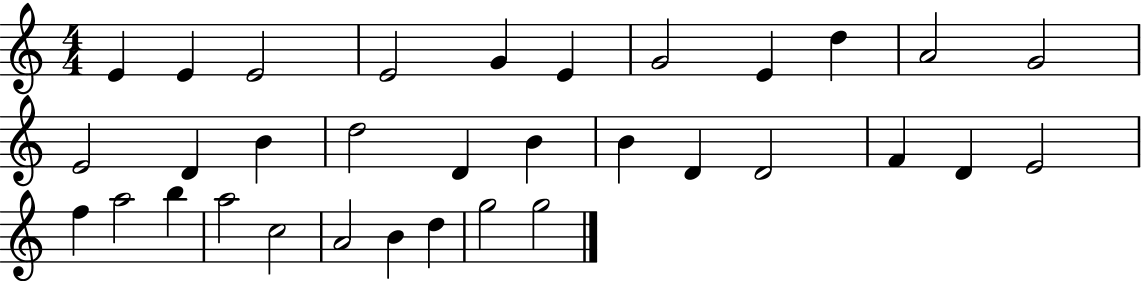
X:1
T:
M:4/4
L:1/8
K:C
E2 E2 E4 | E4 G2 E2 | G4 E2 d2 | A4 G4 |
E4 D2 B2 | d4 D2 B2 | B2 D2 D4 | F2 D2 E4 |
f2 a4 b2 | a4 c4 | A4 B2 d2 | g4 g4 |]